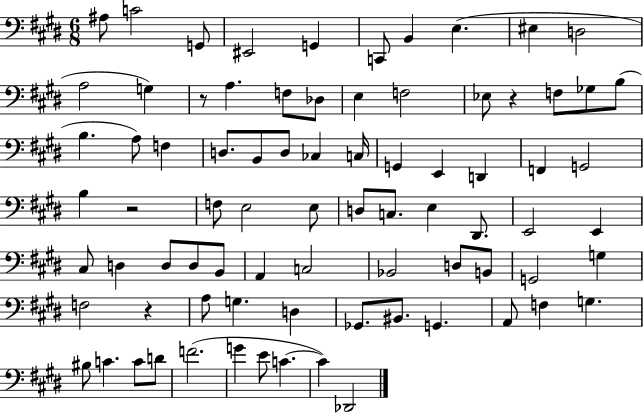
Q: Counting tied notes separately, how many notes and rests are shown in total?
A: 80